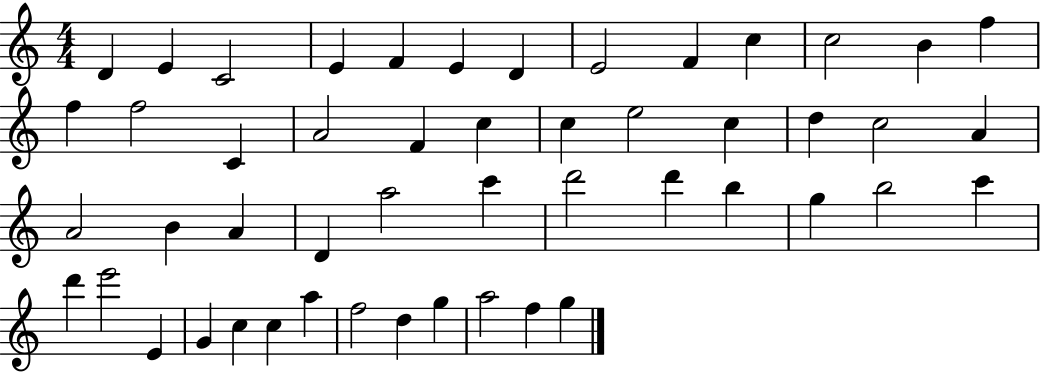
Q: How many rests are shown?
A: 0